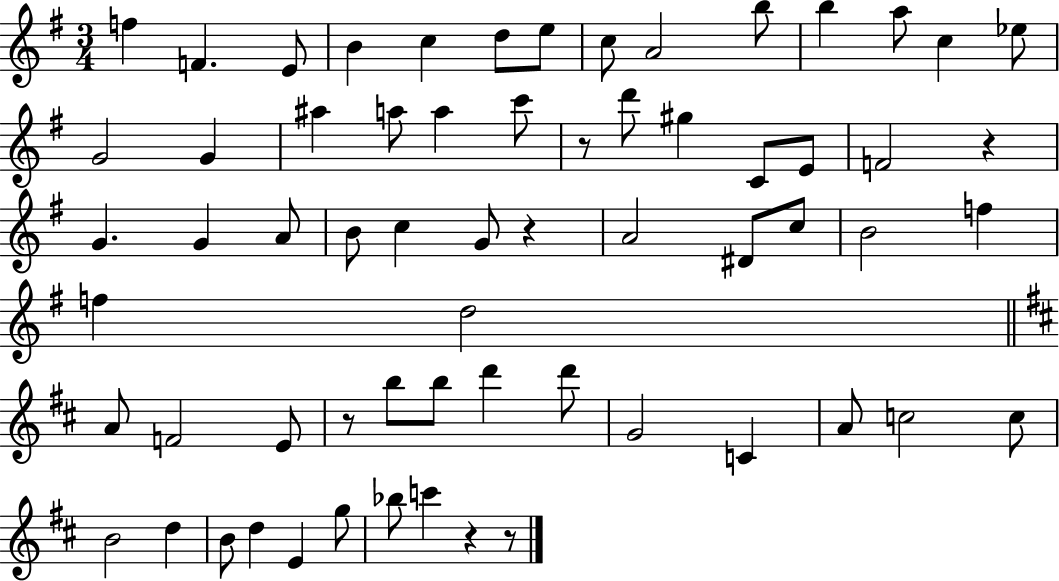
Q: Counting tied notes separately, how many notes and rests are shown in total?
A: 64